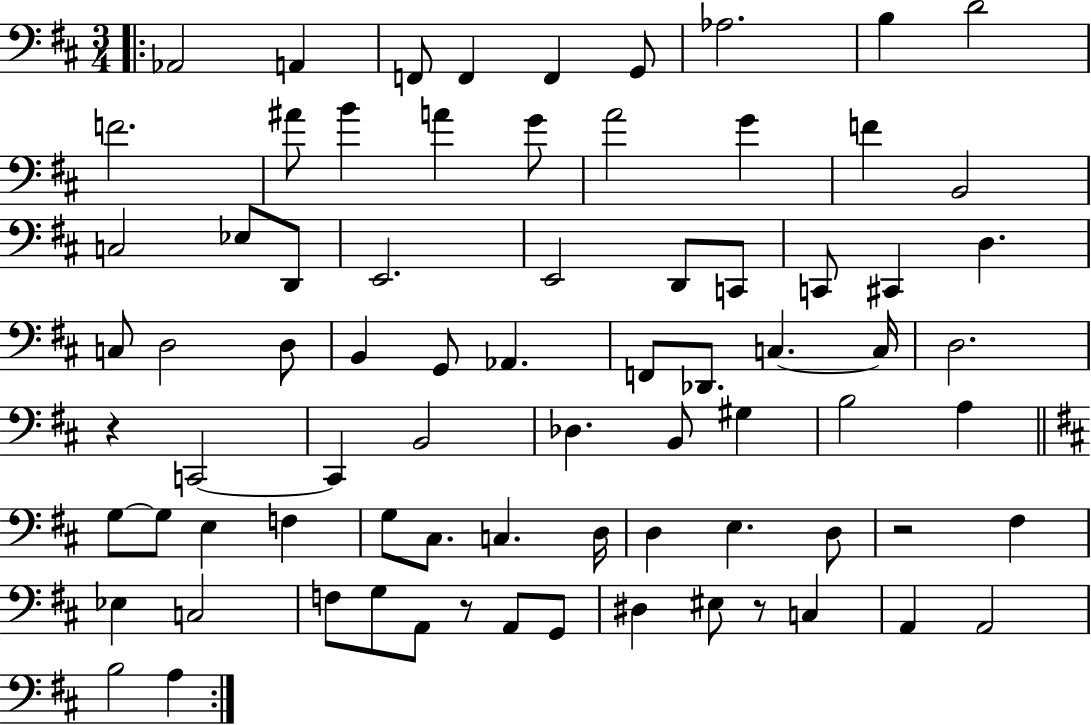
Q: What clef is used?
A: bass